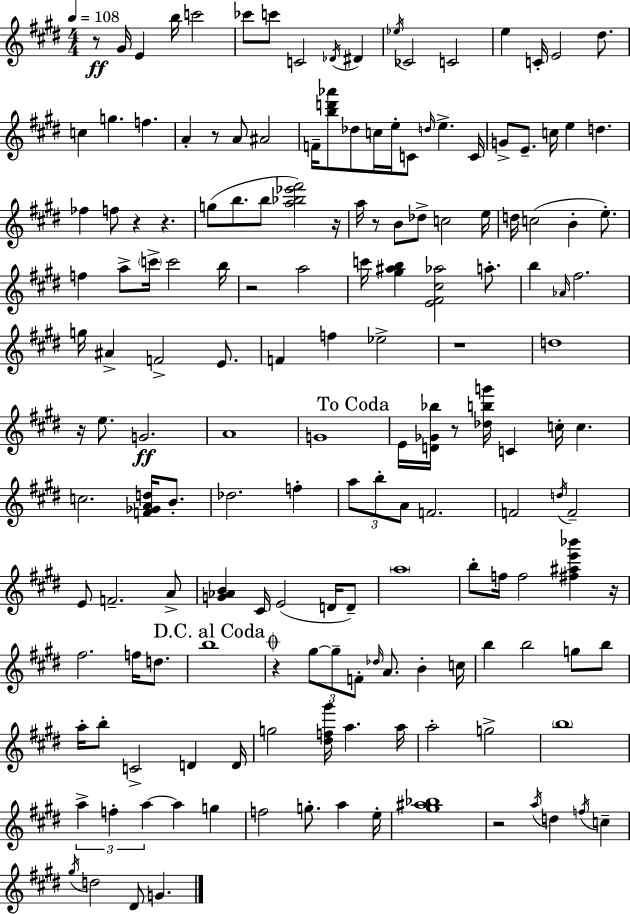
{
  \clef treble
  \numericTimeSignature
  \time 4/4
  \key e \major
  \tempo 4 = 108
  r8\ff gis'16 e'4 b''16 c'''2 | ces'''8 c'''8 c'2 \acciaccatura { des'16 } dis'4 | \acciaccatura { ees''16 } ces'2 c'2 | e''4 c'16-. e'2 dis''8. | \break c''4 g''4. f''4. | a'4-. r8 a'8 ais'2 | f'16-- <b'' d''' aes'''>8 des''8 c''16 e''16-. c'8 \grace { d''16 } e''4.-> c'16 | g'8-> e'8.-- c''16 e''4 d''4. | \break fes''4 f''8 r4 r4. | g''8( b''8. b''8 <a'' bes'' ees''' fis'''>2) r16 | a''16 r8 b'8 des''8-> c''2 e''16 | d''16 c''2( b'4-. e''8.-.) | \break f''4 a''8-> \parenthesize c'''16-> c'''2 b''16 | r2 a''2 | c'''16 <gis'' ais'' b''>4 <e' fis' cis'' aes''>2 a''8.-. | b''4 \grace { aes'16 } fis''2. | \break g''16 ais'4-> f'2-> e'8. | f'4 f''4 ees''2-> | r1 | d''1 | \break r16 e''8. g'2.\ff | a'1 | g'1 | \once \override Score.RehearsalMark.break-visibility = #begin-of-line-invisible \once \override Score.RehearsalMark.self-alignment-X = #RIGHT \mark "To Coda" e'16 <d' ges' bes''>16 r8 <des'' b'' g'''>16 c'4 c''16-. c''4. | \break c''2. <f' ges' a' d''>16 b'8.-. | des''2. f''4-. | \tuplet 3/2 { a''8 b''8-. a'8 } f'2. | f'2 \acciaccatura { d''16 } f'2-- | \break e'8 f'2.-- a'8-> | <g' aes' b'>4 cis'16 e'2( d'16 d'8--) | \parenthesize a''1 | b''8-. f''16 f''2 <fis'' ais'' e''' bes'''>4 r16 | \break fis''2. f''16 d''8. | b''1 | \once \override Score.RehearsalMark.break-visibility = #begin-of-line-invisible \once \override Score.RehearsalMark.self-alignment-X = #RIGHT \mark "D.C. al Coda" <>^\markup { \musicglyph "scripts.coda" } r4 \tuplet 3/2 { gis''8~ gis''8-- f'8-. } \grace { des''16 } a'8. b'4-. c''16 | b''4 b''2 g''8 b''8 | \break a''16-. b''8-. c'2-> d'4 d'16 | g''2 <dis'' f'' gis'''>16 a''4. a''16 | a''2-. g''2-> | \parenthesize b''1 | \break \tuplet 3/2 { a''4-> f''4-. a''4~ } a''4 g''4 | f''2 g''8.-. a''4 e''16-. | <gis'' ais'' bes''>1 | r2 \acciaccatura { a''16 } d''4 \acciaccatura { f''16 } c''4-- | \break \acciaccatura { gis''16 } d''2 dis'8 g'4. | \bar "|."
}